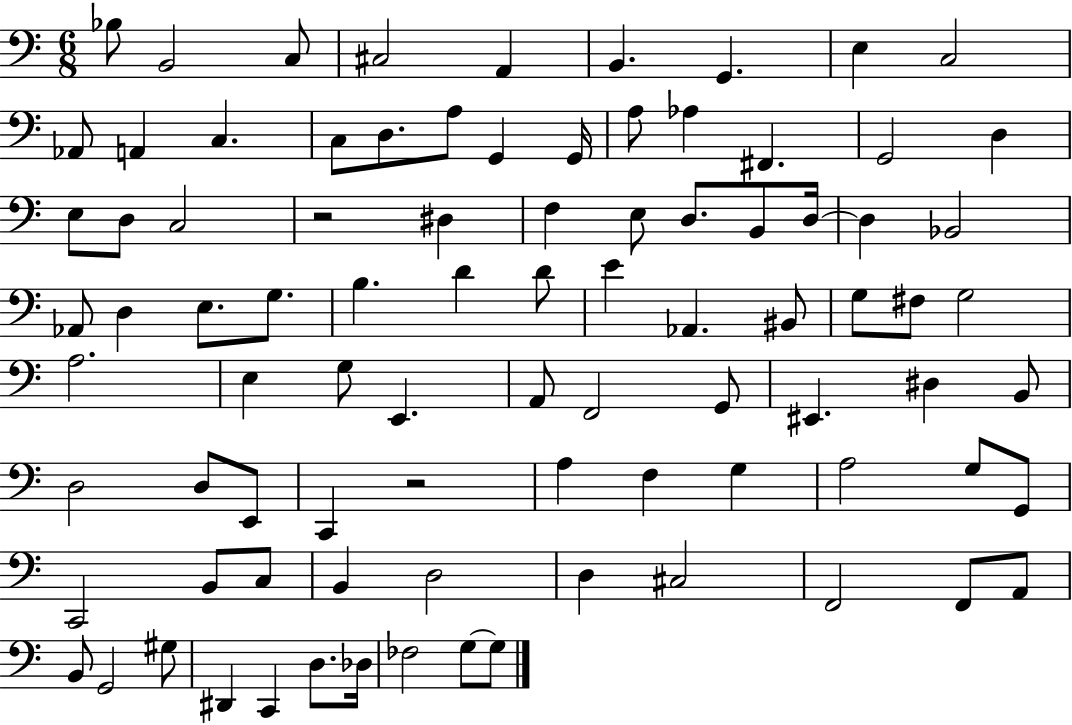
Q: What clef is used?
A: bass